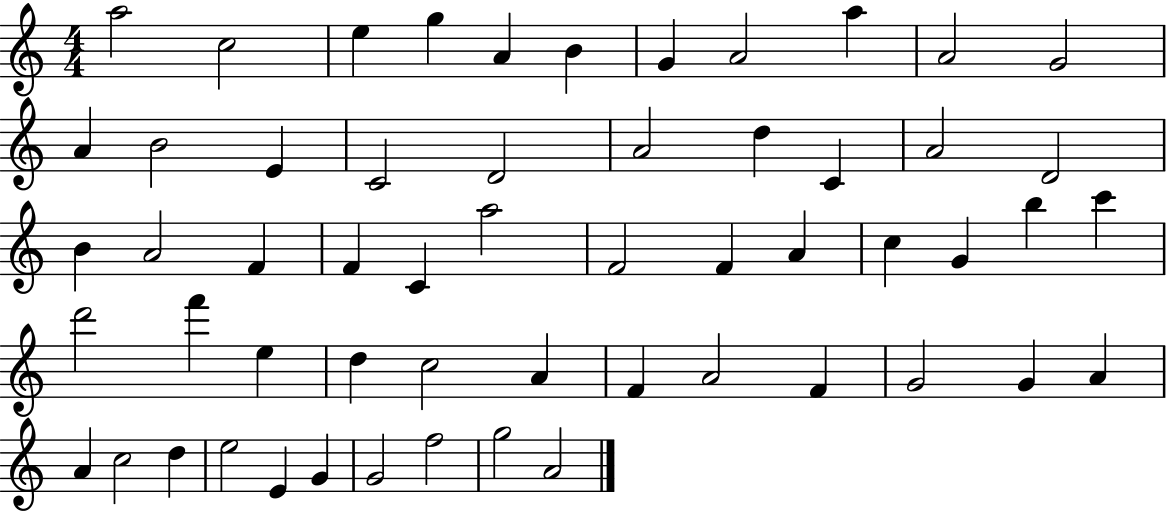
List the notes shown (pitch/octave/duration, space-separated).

A5/h C5/h E5/q G5/q A4/q B4/q G4/q A4/h A5/q A4/h G4/h A4/q B4/h E4/q C4/h D4/h A4/h D5/q C4/q A4/h D4/h B4/q A4/h F4/q F4/q C4/q A5/h F4/h F4/q A4/q C5/q G4/q B5/q C6/q D6/h F6/q E5/q D5/q C5/h A4/q F4/q A4/h F4/q G4/h G4/q A4/q A4/q C5/h D5/q E5/h E4/q G4/q G4/h F5/h G5/h A4/h